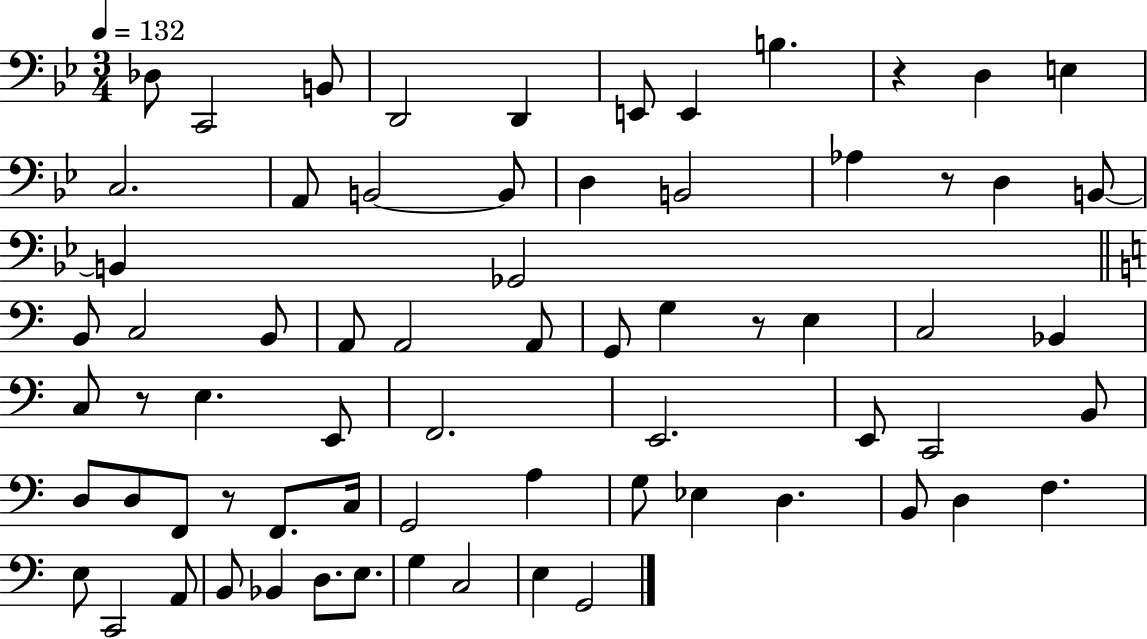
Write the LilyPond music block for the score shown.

{
  \clef bass
  \numericTimeSignature
  \time 3/4
  \key bes \major
  \tempo 4 = 132
  des8 c,2 b,8 | d,2 d,4 | e,8 e,4 b4. | r4 d4 e4 | \break c2. | a,8 b,2~ b,8 | d4 b,2 | aes4 r8 d4 b,8~ | \break b,4 ges,2 | \bar "||" \break \key a \minor b,8 c2 b,8 | a,8 a,2 a,8 | g,8 g4 r8 e4 | c2 bes,4 | \break c8 r8 e4. e,8 | f,2. | e,2. | e,8 c,2 b,8 | \break d8 d8 f,8 r8 f,8. c16 | g,2 a4 | g8 ees4 d4. | b,8 d4 f4. | \break e8 c,2 a,8 | b,8 bes,4 d8. e8. | g4 c2 | e4 g,2 | \break \bar "|."
}